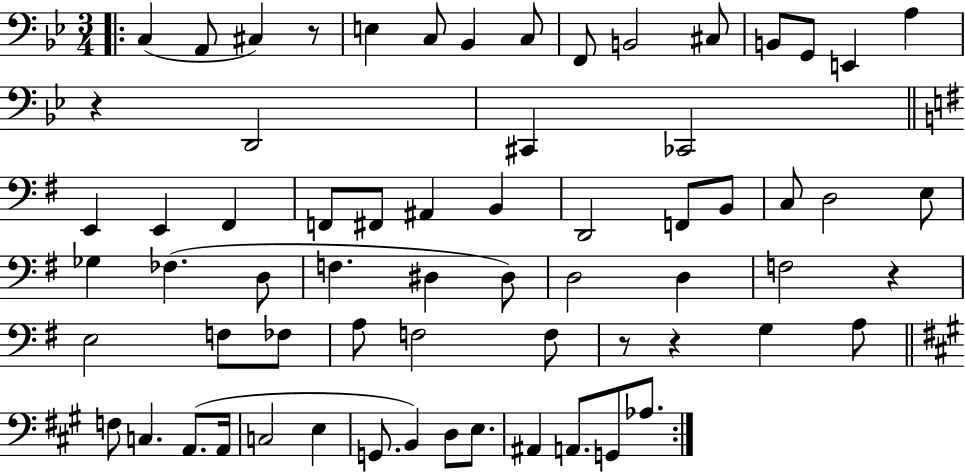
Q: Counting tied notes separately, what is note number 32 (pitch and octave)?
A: Fb3